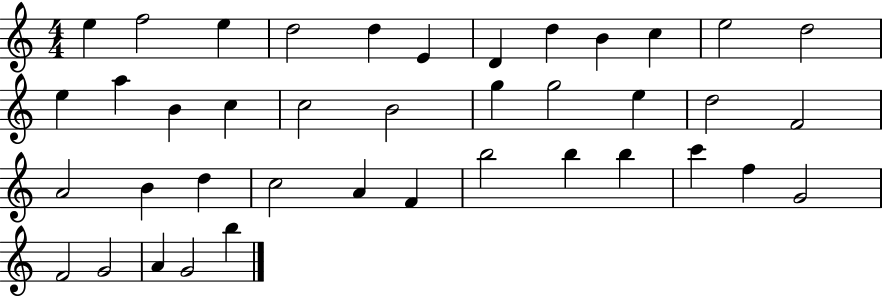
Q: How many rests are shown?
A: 0